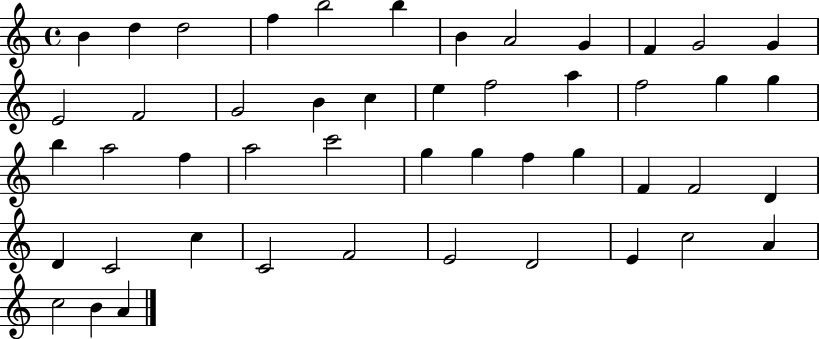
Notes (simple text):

B4/q D5/q D5/h F5/q B5/h B5/q B4/q A4/h G4/q F4/q G4/h G4/q E4/h F4/h G4/h B4/q C5/q E5/q F5/h A5/q F5/h G5/q G5/q B5/q A5/h F5/q A5/h C6/h G5/q G5/q F5/q G5/q F4/q F4/h D4/q D4/q C4/h C5/q C4/h F4/h E4/h D4/h E4/q C5/h A4/q C5/h B4/q A4/q